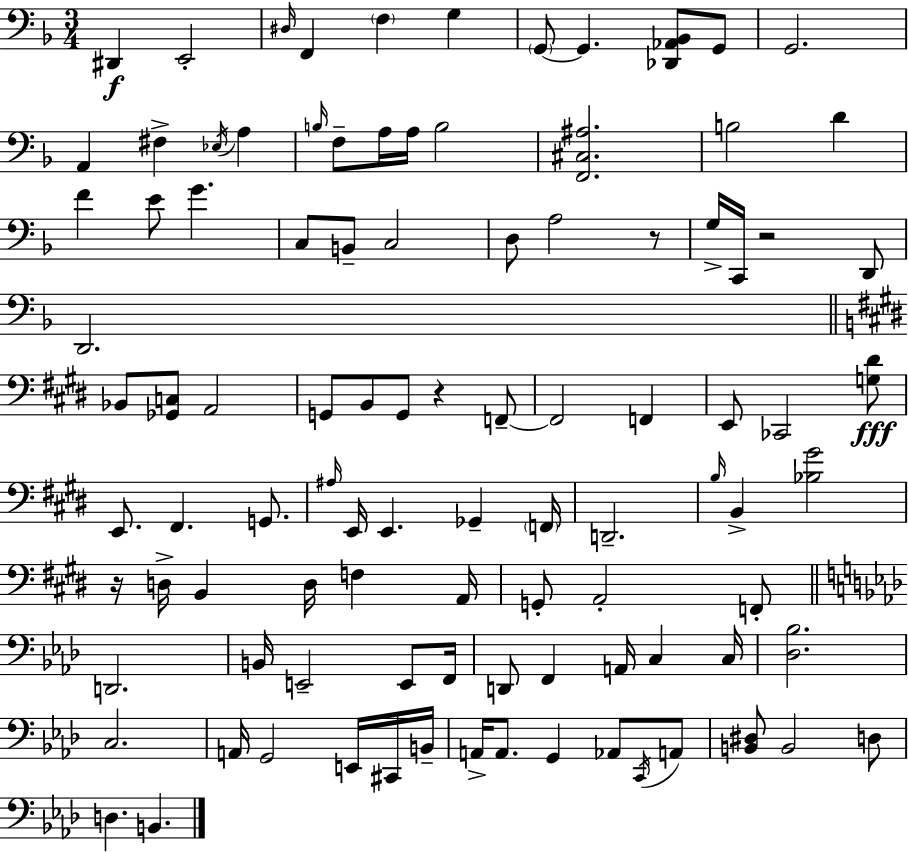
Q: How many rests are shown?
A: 4